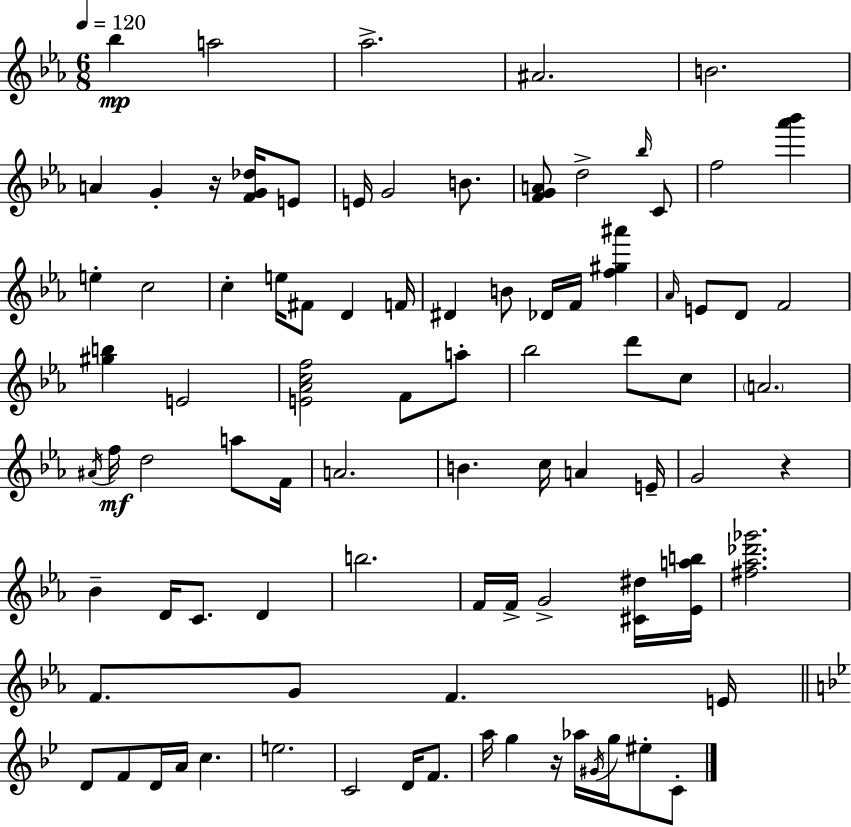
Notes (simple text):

Bb5/q A5/h Ab5/h. A#4/h. B4/h. A4/q G4/q R/s [F4,G4,Db5]/s E4/e E4/s G4/h B4/e. [F4,G4,A4]/e D5/h {Bb5/s} C4/e F5/h [Ab6,Bb6]/q E5/q C5/h C5/q E5/s F#4/e D4/q F4/s D#4/q B4/e Db4/s F4/s [F5,G#5,A#6]/q {Ab4/s} E4/e D4/e F4/h [G#5,B5]/q E4/h [E4,Ab4,C5,F5]/h F4/e A5/e Bb5/h D6/e C5/e A4/h. {A#4/s} F5/s D5/h A5/e F4/s A4/h. B4/q. C5/s A4/q E4/s G4/h R/q Bb4/q D4/s C4/e. D4/q B5/h. F4/s F4/s G4/h [C#4,D#5]/s [Eb4,A5,B5]/s [F#5,Ab5,Db6,Gb6]/h. F4/e. G4/e F4/q. E4/s D4/e F4/e D4/s A4/s C5/q. E5/h. C4/h D4/s F4/e. A5/s G5/q R/s Ab5/s {G#4/s} G5/s E#5/e C4/e